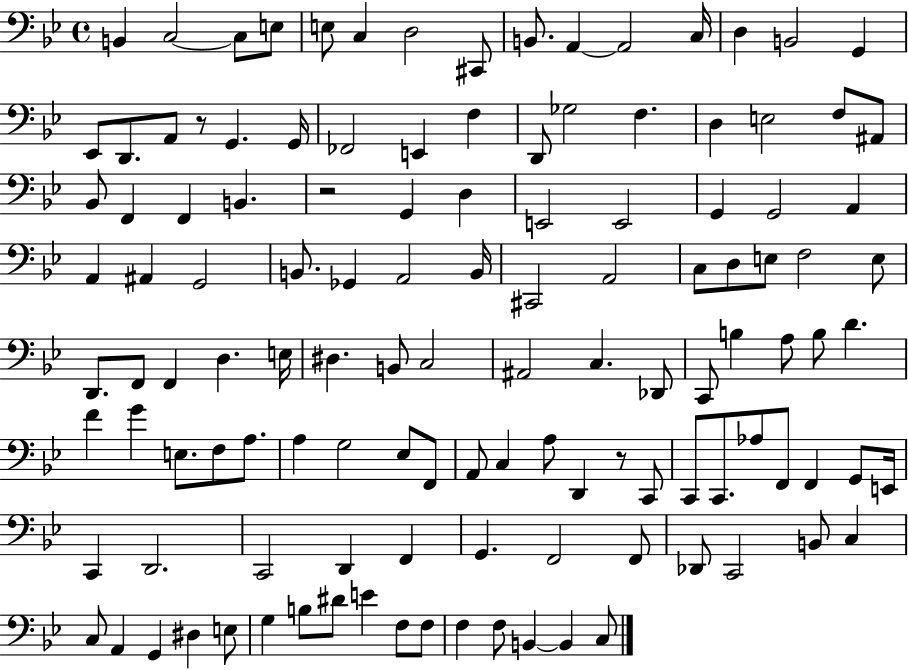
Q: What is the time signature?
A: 4/4